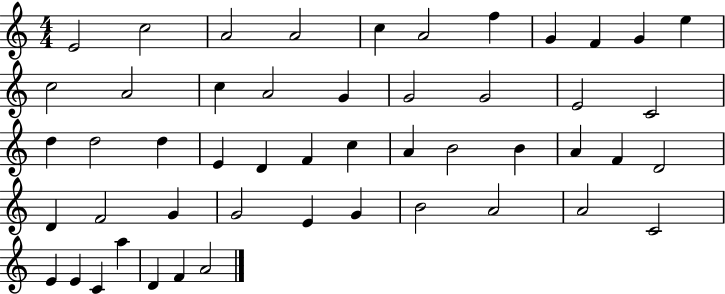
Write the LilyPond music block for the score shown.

{
  \clef treble
  \numericTimeSignature
  \time 4/4
  \key c \major
  e'2 c''2 | a'2 a'2 | c''4 a'2 f''4 | g'4 f'4 g'4 e''4 | \break c''2 a'2 | c''4 a'2 g'4 | g'2 g'2 | e'2 c'2 | \break d''4 d''2 d''4 | e'4 d'4 f'4 c''4 | a'4 b'2 b'4 | a'4 f'4 d'2 | \break d'4 f'2 g'4 | g'2 e'4 g'4 | b'2 a'2 | a'2 c'2 | \break e'4 e'4 c'4 a''4 | d'4 f'4 a'2 | \bar "|."
}